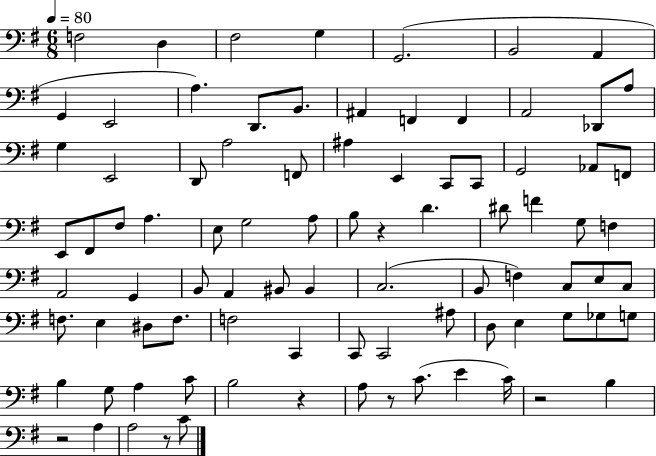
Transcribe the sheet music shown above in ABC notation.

X:1
T:
M:6/8
L:1/8
Q:1/4=80
K:G clef=bass
=F,4 D,2 | F,4 G,2 | (G,,6 | B,,4 A,,2 |
G,,2 E,,4 | A,3) D,,3/2 B,,3/2 | ^A,,2 =F,,2 =F,,2 | A,,4 _D,, A, |
G,2 E,,4 | D,, A,4 =F,, | ^A,2 E,,2 C,, C,, | G,,4 _A,, =F,, |
E,, F,, F, A,3 | E, G,4 A, | B, z2 D3 | ^D =F2 G, =F,2 |
A,,4 G,,2 | B,, A,,2 ^B,, ^B,,2 | (C,6 | B,, =F,2) C, E, C, |
=F,3/2 E,2 ^D, =F,3/2 | =F,4 C,,2 | C,, C,,4 ^A, | D, E,2 G, _G, =G, |
B,2 G, A,2 C | B,4 z2 | A, z (C3/2 E2 C/2) | z4 B,2 |
z4 A,2 | A,4 z C |]